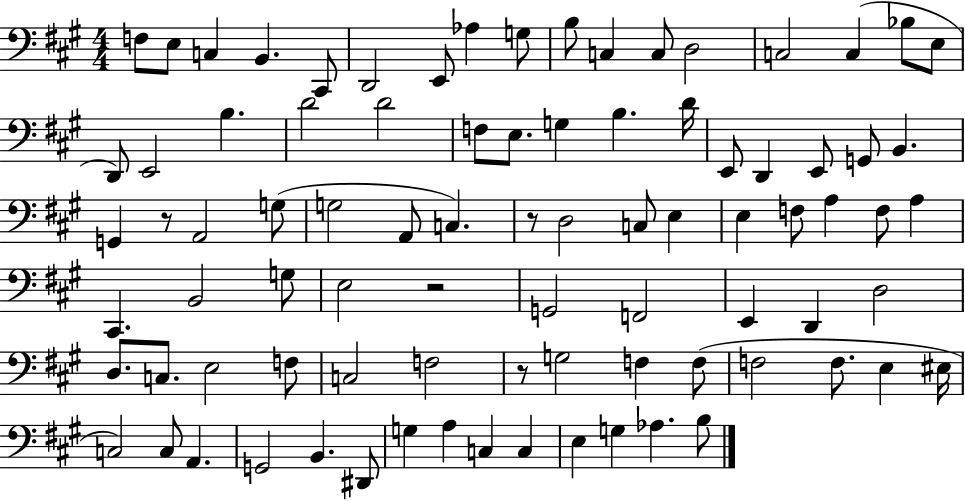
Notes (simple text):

F3/e E3/e C3/q B2/q. C#2/e D2/h E2/e Ab3/q G3/e B3/e C3/q C3/e D3/h C3/h C3/q Bb3/e E3/e D2/e E2/h B3/q. D4/h D4/h F3/e E3/e. G3/q B3/q. D4/s E2/e D2/q E2/e G2/e B2/q. G2/q R/e A2/h G3/e G3/h A2/e C3/q. R/e D3/h C3/e E3/q E3/q F3/e A3/q F3/e A3/q C#2/q. B2/h G3/e E3/h R/h G2/h F2/h E2/q D2/q D3/h D3/e. C3/e. E3/h F3/e C3/h F3/h R/e G3/h F3/q F3/e F3/h F3/e. E3/q E#3/s C3/h C3/e A2/q. G2/h B2/q. D#2/e G3/q A3/q C3/q C3/q E3/q G3/q Ab3/q. B3/e